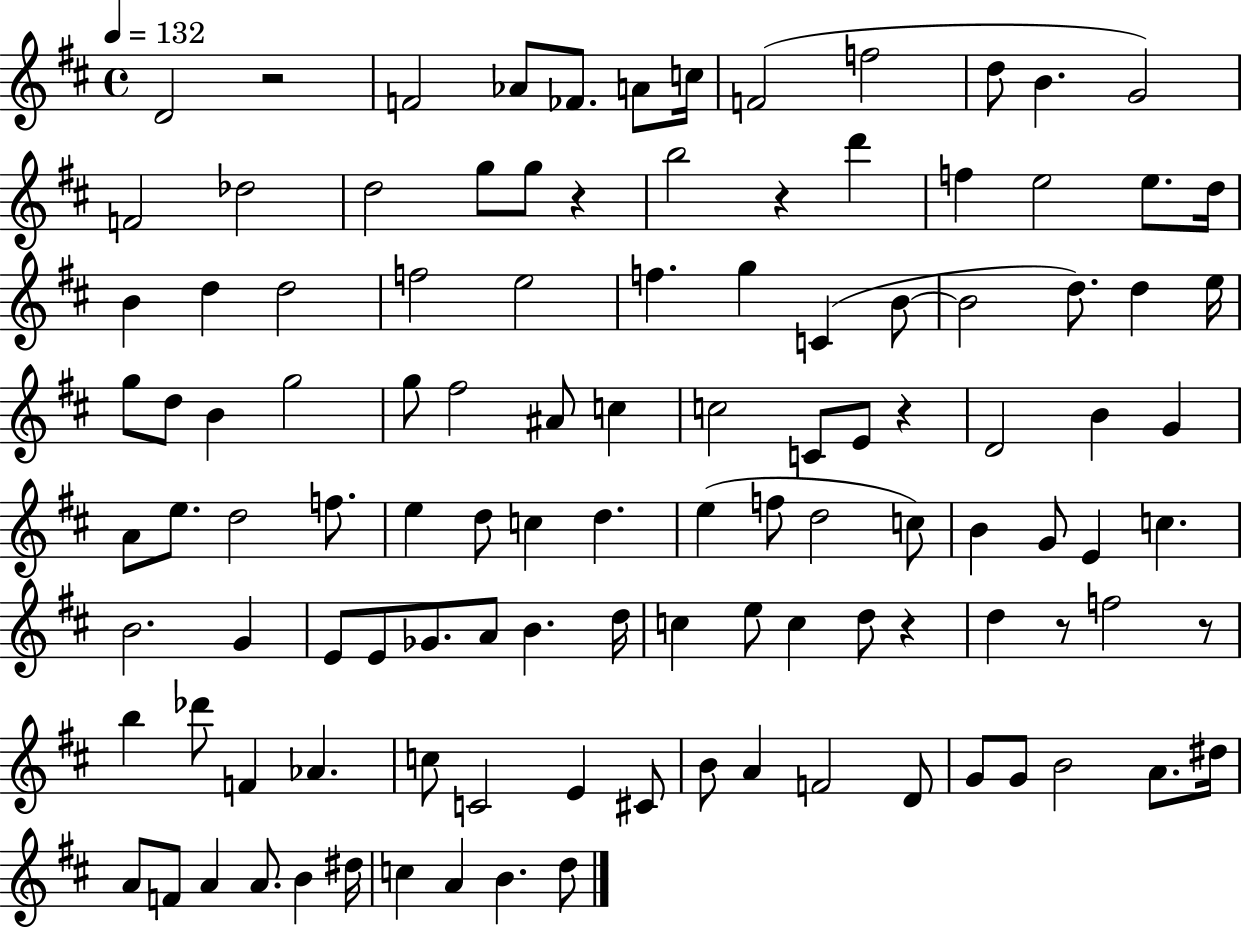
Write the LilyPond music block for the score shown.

{
  \clef treble
  \time 4/4
  \defaultTimeSignature
  \key d \major
  \tempo 4 = 132
  d'2 r2 | f'2 aes'8 fes'8. a'8 c''16 | f'2( f''2 | d''8 b'4. g'2) | \break f'2 des''2 | d''2 g''8 g''8 r4 | b''2 r4 d'''4 | f''4 e''2 e''8. d''16 | \break b'4 d''4 d''2 | f''2 e''2 | f''4. g''4 c'4( b'8~ | b'2 d''8.) d''4 e''16 | \break g''8 d''8 b'4 g''2 | g''8 fis''2 ais'8 c''4 | c''2 c'8 e'8 r4 | d'2 b'4 g'4 | \break a'8 e''8. d''2 f''8. | e''4 d''8 c''4 d''4. | e''4( f''8 d''2 c''8) | b'4 g'8 e'4 c''4. | \break b'2. g'4 | e'8 e'8 ges'8. a'8 b'4. d''16 | c''4 e''8 c''4 d''8 r4 | d''4 r8 f''2 r8 | \break b''4 des'''8 f'4 aes'4. | c''8 c'2 e'4 cis'8 | b'8 a'4 f'2 d'8 | g'8 g'8 b'2 a'8. dis''16 | \break a'8 f'8 a'4 a'8. b'4 dis''16 | c''4 a'4 b'4. d''8 | \bar "|."
}